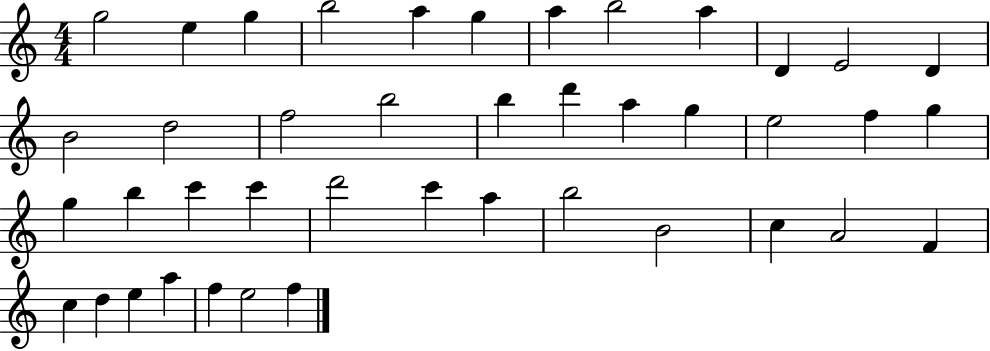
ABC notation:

X:1
T:
M:4/4
L:1/8
K:C
g4 e2 g2 | b4 a2 g2 | a2 b4 a2 | D2 E4 D2 |
B4 d4 | f4 b4 | b2 d'2 a2 g2 | e4 f2 g2 |
g2 b2 c'2 c'2 | d'4 c'2 a2 | b4 B4 | c2 A4 F2 |
c2 d2 e2 a2 | f2 e4 f2 |]